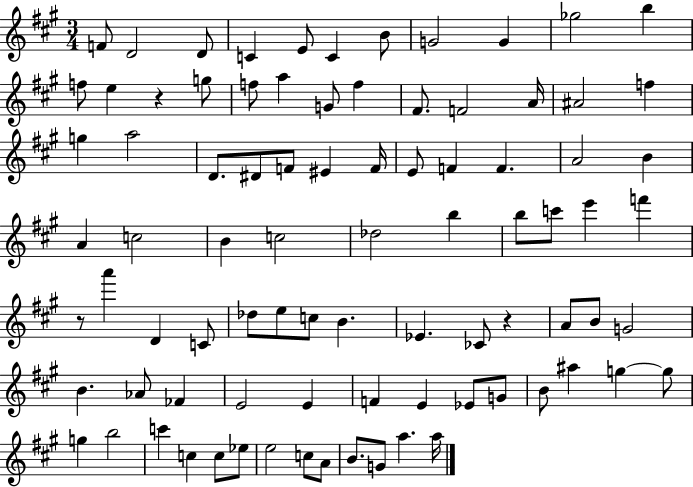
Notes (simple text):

F4/e D4/h D4/e C4/q E4/e C4/q B4/e G4/h G4/q Gb5/h B5/q F5/e E5/q R/q G5/e F5/e A5/q G4/e F5/q F#4/e. F4/h A4/s A#4/h F5/q G5/q A5/h D4/e. D#4/e F4/e E#4/q F4/s E4/e F4/q F4/q. A4/h B4/q A4/q C5/h B4/q C5/h Db5/h B5/q B5/e C6/e E6/q F6/q R/e A6/q D4/q C4/e Db5/e E5/e C5/e B4/q. Eb4/q. Cb4/e R/q A4/e B4/e G4/h B4/q. Ab4/e Fb4/q E4/h E4/q F4/q E4/q Eb4/e G4/e B4/e A#5/q G5/q G5/e G5/q B5/h C6/q C5/q C5/e Eb5/e E5/h C5/e A4/e B4/e. G4/e A5/q. A5/s